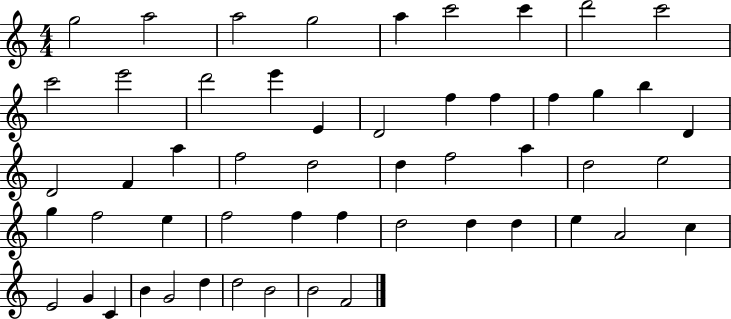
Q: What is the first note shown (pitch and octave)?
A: G5